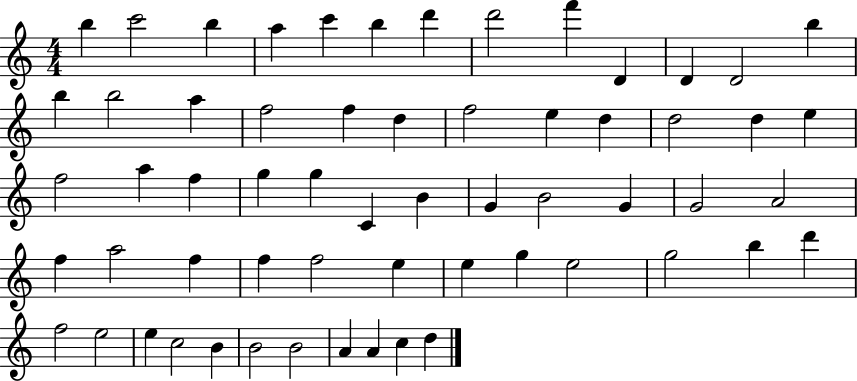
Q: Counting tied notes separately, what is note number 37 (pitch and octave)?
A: A4